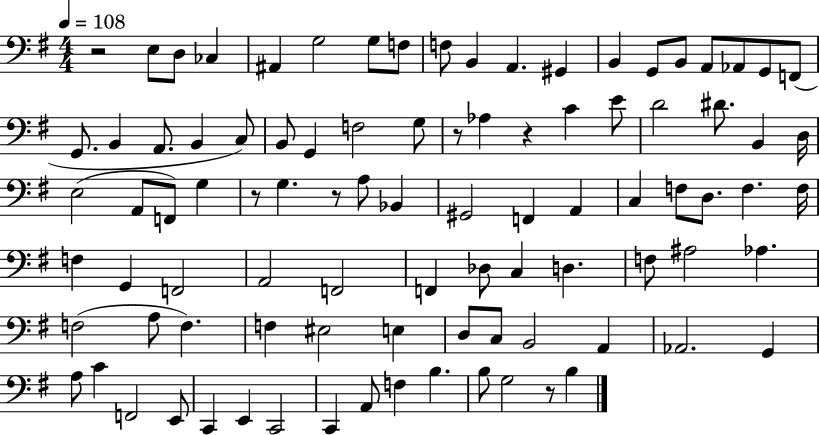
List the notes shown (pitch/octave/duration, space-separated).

R/h E3/e D3/e Cb3/q A#2/q G3/h G3/e F3/e F3/e B2/q A2/q. G#2/q B2/q G2/e B2/e A2/e Ab2/e G2/e F2/e G2/e. B2/q A2/e. B2/q C3/e B2/e G2/q F3/h G3/e R/e Ab3/q R/q C4/q E4/e D4/h D#4/e. B2/q D3/s E3/h A2/e F2/e G3/q R/e G3/q. R/e A3/e Bb2/q G#2/h F2/q A2/q C3/q F3/e D3/e. F3/q. F3/s F3/q G2/q F2/h A2/h F2/h F2/q Db3/e C3/q D3/q. F3/e A#3/h Ab3/q. F3/h A3/e F3/q. F3/q E#3/h E3/q D3/e C3/e B2/h A2/q Ab2/h. G2/q A3/e C4/q F2/h E2/e C2/q E2/q C2/h C2/q A2/e F3/q B3/q. B3/e G3/h R/e B3/q